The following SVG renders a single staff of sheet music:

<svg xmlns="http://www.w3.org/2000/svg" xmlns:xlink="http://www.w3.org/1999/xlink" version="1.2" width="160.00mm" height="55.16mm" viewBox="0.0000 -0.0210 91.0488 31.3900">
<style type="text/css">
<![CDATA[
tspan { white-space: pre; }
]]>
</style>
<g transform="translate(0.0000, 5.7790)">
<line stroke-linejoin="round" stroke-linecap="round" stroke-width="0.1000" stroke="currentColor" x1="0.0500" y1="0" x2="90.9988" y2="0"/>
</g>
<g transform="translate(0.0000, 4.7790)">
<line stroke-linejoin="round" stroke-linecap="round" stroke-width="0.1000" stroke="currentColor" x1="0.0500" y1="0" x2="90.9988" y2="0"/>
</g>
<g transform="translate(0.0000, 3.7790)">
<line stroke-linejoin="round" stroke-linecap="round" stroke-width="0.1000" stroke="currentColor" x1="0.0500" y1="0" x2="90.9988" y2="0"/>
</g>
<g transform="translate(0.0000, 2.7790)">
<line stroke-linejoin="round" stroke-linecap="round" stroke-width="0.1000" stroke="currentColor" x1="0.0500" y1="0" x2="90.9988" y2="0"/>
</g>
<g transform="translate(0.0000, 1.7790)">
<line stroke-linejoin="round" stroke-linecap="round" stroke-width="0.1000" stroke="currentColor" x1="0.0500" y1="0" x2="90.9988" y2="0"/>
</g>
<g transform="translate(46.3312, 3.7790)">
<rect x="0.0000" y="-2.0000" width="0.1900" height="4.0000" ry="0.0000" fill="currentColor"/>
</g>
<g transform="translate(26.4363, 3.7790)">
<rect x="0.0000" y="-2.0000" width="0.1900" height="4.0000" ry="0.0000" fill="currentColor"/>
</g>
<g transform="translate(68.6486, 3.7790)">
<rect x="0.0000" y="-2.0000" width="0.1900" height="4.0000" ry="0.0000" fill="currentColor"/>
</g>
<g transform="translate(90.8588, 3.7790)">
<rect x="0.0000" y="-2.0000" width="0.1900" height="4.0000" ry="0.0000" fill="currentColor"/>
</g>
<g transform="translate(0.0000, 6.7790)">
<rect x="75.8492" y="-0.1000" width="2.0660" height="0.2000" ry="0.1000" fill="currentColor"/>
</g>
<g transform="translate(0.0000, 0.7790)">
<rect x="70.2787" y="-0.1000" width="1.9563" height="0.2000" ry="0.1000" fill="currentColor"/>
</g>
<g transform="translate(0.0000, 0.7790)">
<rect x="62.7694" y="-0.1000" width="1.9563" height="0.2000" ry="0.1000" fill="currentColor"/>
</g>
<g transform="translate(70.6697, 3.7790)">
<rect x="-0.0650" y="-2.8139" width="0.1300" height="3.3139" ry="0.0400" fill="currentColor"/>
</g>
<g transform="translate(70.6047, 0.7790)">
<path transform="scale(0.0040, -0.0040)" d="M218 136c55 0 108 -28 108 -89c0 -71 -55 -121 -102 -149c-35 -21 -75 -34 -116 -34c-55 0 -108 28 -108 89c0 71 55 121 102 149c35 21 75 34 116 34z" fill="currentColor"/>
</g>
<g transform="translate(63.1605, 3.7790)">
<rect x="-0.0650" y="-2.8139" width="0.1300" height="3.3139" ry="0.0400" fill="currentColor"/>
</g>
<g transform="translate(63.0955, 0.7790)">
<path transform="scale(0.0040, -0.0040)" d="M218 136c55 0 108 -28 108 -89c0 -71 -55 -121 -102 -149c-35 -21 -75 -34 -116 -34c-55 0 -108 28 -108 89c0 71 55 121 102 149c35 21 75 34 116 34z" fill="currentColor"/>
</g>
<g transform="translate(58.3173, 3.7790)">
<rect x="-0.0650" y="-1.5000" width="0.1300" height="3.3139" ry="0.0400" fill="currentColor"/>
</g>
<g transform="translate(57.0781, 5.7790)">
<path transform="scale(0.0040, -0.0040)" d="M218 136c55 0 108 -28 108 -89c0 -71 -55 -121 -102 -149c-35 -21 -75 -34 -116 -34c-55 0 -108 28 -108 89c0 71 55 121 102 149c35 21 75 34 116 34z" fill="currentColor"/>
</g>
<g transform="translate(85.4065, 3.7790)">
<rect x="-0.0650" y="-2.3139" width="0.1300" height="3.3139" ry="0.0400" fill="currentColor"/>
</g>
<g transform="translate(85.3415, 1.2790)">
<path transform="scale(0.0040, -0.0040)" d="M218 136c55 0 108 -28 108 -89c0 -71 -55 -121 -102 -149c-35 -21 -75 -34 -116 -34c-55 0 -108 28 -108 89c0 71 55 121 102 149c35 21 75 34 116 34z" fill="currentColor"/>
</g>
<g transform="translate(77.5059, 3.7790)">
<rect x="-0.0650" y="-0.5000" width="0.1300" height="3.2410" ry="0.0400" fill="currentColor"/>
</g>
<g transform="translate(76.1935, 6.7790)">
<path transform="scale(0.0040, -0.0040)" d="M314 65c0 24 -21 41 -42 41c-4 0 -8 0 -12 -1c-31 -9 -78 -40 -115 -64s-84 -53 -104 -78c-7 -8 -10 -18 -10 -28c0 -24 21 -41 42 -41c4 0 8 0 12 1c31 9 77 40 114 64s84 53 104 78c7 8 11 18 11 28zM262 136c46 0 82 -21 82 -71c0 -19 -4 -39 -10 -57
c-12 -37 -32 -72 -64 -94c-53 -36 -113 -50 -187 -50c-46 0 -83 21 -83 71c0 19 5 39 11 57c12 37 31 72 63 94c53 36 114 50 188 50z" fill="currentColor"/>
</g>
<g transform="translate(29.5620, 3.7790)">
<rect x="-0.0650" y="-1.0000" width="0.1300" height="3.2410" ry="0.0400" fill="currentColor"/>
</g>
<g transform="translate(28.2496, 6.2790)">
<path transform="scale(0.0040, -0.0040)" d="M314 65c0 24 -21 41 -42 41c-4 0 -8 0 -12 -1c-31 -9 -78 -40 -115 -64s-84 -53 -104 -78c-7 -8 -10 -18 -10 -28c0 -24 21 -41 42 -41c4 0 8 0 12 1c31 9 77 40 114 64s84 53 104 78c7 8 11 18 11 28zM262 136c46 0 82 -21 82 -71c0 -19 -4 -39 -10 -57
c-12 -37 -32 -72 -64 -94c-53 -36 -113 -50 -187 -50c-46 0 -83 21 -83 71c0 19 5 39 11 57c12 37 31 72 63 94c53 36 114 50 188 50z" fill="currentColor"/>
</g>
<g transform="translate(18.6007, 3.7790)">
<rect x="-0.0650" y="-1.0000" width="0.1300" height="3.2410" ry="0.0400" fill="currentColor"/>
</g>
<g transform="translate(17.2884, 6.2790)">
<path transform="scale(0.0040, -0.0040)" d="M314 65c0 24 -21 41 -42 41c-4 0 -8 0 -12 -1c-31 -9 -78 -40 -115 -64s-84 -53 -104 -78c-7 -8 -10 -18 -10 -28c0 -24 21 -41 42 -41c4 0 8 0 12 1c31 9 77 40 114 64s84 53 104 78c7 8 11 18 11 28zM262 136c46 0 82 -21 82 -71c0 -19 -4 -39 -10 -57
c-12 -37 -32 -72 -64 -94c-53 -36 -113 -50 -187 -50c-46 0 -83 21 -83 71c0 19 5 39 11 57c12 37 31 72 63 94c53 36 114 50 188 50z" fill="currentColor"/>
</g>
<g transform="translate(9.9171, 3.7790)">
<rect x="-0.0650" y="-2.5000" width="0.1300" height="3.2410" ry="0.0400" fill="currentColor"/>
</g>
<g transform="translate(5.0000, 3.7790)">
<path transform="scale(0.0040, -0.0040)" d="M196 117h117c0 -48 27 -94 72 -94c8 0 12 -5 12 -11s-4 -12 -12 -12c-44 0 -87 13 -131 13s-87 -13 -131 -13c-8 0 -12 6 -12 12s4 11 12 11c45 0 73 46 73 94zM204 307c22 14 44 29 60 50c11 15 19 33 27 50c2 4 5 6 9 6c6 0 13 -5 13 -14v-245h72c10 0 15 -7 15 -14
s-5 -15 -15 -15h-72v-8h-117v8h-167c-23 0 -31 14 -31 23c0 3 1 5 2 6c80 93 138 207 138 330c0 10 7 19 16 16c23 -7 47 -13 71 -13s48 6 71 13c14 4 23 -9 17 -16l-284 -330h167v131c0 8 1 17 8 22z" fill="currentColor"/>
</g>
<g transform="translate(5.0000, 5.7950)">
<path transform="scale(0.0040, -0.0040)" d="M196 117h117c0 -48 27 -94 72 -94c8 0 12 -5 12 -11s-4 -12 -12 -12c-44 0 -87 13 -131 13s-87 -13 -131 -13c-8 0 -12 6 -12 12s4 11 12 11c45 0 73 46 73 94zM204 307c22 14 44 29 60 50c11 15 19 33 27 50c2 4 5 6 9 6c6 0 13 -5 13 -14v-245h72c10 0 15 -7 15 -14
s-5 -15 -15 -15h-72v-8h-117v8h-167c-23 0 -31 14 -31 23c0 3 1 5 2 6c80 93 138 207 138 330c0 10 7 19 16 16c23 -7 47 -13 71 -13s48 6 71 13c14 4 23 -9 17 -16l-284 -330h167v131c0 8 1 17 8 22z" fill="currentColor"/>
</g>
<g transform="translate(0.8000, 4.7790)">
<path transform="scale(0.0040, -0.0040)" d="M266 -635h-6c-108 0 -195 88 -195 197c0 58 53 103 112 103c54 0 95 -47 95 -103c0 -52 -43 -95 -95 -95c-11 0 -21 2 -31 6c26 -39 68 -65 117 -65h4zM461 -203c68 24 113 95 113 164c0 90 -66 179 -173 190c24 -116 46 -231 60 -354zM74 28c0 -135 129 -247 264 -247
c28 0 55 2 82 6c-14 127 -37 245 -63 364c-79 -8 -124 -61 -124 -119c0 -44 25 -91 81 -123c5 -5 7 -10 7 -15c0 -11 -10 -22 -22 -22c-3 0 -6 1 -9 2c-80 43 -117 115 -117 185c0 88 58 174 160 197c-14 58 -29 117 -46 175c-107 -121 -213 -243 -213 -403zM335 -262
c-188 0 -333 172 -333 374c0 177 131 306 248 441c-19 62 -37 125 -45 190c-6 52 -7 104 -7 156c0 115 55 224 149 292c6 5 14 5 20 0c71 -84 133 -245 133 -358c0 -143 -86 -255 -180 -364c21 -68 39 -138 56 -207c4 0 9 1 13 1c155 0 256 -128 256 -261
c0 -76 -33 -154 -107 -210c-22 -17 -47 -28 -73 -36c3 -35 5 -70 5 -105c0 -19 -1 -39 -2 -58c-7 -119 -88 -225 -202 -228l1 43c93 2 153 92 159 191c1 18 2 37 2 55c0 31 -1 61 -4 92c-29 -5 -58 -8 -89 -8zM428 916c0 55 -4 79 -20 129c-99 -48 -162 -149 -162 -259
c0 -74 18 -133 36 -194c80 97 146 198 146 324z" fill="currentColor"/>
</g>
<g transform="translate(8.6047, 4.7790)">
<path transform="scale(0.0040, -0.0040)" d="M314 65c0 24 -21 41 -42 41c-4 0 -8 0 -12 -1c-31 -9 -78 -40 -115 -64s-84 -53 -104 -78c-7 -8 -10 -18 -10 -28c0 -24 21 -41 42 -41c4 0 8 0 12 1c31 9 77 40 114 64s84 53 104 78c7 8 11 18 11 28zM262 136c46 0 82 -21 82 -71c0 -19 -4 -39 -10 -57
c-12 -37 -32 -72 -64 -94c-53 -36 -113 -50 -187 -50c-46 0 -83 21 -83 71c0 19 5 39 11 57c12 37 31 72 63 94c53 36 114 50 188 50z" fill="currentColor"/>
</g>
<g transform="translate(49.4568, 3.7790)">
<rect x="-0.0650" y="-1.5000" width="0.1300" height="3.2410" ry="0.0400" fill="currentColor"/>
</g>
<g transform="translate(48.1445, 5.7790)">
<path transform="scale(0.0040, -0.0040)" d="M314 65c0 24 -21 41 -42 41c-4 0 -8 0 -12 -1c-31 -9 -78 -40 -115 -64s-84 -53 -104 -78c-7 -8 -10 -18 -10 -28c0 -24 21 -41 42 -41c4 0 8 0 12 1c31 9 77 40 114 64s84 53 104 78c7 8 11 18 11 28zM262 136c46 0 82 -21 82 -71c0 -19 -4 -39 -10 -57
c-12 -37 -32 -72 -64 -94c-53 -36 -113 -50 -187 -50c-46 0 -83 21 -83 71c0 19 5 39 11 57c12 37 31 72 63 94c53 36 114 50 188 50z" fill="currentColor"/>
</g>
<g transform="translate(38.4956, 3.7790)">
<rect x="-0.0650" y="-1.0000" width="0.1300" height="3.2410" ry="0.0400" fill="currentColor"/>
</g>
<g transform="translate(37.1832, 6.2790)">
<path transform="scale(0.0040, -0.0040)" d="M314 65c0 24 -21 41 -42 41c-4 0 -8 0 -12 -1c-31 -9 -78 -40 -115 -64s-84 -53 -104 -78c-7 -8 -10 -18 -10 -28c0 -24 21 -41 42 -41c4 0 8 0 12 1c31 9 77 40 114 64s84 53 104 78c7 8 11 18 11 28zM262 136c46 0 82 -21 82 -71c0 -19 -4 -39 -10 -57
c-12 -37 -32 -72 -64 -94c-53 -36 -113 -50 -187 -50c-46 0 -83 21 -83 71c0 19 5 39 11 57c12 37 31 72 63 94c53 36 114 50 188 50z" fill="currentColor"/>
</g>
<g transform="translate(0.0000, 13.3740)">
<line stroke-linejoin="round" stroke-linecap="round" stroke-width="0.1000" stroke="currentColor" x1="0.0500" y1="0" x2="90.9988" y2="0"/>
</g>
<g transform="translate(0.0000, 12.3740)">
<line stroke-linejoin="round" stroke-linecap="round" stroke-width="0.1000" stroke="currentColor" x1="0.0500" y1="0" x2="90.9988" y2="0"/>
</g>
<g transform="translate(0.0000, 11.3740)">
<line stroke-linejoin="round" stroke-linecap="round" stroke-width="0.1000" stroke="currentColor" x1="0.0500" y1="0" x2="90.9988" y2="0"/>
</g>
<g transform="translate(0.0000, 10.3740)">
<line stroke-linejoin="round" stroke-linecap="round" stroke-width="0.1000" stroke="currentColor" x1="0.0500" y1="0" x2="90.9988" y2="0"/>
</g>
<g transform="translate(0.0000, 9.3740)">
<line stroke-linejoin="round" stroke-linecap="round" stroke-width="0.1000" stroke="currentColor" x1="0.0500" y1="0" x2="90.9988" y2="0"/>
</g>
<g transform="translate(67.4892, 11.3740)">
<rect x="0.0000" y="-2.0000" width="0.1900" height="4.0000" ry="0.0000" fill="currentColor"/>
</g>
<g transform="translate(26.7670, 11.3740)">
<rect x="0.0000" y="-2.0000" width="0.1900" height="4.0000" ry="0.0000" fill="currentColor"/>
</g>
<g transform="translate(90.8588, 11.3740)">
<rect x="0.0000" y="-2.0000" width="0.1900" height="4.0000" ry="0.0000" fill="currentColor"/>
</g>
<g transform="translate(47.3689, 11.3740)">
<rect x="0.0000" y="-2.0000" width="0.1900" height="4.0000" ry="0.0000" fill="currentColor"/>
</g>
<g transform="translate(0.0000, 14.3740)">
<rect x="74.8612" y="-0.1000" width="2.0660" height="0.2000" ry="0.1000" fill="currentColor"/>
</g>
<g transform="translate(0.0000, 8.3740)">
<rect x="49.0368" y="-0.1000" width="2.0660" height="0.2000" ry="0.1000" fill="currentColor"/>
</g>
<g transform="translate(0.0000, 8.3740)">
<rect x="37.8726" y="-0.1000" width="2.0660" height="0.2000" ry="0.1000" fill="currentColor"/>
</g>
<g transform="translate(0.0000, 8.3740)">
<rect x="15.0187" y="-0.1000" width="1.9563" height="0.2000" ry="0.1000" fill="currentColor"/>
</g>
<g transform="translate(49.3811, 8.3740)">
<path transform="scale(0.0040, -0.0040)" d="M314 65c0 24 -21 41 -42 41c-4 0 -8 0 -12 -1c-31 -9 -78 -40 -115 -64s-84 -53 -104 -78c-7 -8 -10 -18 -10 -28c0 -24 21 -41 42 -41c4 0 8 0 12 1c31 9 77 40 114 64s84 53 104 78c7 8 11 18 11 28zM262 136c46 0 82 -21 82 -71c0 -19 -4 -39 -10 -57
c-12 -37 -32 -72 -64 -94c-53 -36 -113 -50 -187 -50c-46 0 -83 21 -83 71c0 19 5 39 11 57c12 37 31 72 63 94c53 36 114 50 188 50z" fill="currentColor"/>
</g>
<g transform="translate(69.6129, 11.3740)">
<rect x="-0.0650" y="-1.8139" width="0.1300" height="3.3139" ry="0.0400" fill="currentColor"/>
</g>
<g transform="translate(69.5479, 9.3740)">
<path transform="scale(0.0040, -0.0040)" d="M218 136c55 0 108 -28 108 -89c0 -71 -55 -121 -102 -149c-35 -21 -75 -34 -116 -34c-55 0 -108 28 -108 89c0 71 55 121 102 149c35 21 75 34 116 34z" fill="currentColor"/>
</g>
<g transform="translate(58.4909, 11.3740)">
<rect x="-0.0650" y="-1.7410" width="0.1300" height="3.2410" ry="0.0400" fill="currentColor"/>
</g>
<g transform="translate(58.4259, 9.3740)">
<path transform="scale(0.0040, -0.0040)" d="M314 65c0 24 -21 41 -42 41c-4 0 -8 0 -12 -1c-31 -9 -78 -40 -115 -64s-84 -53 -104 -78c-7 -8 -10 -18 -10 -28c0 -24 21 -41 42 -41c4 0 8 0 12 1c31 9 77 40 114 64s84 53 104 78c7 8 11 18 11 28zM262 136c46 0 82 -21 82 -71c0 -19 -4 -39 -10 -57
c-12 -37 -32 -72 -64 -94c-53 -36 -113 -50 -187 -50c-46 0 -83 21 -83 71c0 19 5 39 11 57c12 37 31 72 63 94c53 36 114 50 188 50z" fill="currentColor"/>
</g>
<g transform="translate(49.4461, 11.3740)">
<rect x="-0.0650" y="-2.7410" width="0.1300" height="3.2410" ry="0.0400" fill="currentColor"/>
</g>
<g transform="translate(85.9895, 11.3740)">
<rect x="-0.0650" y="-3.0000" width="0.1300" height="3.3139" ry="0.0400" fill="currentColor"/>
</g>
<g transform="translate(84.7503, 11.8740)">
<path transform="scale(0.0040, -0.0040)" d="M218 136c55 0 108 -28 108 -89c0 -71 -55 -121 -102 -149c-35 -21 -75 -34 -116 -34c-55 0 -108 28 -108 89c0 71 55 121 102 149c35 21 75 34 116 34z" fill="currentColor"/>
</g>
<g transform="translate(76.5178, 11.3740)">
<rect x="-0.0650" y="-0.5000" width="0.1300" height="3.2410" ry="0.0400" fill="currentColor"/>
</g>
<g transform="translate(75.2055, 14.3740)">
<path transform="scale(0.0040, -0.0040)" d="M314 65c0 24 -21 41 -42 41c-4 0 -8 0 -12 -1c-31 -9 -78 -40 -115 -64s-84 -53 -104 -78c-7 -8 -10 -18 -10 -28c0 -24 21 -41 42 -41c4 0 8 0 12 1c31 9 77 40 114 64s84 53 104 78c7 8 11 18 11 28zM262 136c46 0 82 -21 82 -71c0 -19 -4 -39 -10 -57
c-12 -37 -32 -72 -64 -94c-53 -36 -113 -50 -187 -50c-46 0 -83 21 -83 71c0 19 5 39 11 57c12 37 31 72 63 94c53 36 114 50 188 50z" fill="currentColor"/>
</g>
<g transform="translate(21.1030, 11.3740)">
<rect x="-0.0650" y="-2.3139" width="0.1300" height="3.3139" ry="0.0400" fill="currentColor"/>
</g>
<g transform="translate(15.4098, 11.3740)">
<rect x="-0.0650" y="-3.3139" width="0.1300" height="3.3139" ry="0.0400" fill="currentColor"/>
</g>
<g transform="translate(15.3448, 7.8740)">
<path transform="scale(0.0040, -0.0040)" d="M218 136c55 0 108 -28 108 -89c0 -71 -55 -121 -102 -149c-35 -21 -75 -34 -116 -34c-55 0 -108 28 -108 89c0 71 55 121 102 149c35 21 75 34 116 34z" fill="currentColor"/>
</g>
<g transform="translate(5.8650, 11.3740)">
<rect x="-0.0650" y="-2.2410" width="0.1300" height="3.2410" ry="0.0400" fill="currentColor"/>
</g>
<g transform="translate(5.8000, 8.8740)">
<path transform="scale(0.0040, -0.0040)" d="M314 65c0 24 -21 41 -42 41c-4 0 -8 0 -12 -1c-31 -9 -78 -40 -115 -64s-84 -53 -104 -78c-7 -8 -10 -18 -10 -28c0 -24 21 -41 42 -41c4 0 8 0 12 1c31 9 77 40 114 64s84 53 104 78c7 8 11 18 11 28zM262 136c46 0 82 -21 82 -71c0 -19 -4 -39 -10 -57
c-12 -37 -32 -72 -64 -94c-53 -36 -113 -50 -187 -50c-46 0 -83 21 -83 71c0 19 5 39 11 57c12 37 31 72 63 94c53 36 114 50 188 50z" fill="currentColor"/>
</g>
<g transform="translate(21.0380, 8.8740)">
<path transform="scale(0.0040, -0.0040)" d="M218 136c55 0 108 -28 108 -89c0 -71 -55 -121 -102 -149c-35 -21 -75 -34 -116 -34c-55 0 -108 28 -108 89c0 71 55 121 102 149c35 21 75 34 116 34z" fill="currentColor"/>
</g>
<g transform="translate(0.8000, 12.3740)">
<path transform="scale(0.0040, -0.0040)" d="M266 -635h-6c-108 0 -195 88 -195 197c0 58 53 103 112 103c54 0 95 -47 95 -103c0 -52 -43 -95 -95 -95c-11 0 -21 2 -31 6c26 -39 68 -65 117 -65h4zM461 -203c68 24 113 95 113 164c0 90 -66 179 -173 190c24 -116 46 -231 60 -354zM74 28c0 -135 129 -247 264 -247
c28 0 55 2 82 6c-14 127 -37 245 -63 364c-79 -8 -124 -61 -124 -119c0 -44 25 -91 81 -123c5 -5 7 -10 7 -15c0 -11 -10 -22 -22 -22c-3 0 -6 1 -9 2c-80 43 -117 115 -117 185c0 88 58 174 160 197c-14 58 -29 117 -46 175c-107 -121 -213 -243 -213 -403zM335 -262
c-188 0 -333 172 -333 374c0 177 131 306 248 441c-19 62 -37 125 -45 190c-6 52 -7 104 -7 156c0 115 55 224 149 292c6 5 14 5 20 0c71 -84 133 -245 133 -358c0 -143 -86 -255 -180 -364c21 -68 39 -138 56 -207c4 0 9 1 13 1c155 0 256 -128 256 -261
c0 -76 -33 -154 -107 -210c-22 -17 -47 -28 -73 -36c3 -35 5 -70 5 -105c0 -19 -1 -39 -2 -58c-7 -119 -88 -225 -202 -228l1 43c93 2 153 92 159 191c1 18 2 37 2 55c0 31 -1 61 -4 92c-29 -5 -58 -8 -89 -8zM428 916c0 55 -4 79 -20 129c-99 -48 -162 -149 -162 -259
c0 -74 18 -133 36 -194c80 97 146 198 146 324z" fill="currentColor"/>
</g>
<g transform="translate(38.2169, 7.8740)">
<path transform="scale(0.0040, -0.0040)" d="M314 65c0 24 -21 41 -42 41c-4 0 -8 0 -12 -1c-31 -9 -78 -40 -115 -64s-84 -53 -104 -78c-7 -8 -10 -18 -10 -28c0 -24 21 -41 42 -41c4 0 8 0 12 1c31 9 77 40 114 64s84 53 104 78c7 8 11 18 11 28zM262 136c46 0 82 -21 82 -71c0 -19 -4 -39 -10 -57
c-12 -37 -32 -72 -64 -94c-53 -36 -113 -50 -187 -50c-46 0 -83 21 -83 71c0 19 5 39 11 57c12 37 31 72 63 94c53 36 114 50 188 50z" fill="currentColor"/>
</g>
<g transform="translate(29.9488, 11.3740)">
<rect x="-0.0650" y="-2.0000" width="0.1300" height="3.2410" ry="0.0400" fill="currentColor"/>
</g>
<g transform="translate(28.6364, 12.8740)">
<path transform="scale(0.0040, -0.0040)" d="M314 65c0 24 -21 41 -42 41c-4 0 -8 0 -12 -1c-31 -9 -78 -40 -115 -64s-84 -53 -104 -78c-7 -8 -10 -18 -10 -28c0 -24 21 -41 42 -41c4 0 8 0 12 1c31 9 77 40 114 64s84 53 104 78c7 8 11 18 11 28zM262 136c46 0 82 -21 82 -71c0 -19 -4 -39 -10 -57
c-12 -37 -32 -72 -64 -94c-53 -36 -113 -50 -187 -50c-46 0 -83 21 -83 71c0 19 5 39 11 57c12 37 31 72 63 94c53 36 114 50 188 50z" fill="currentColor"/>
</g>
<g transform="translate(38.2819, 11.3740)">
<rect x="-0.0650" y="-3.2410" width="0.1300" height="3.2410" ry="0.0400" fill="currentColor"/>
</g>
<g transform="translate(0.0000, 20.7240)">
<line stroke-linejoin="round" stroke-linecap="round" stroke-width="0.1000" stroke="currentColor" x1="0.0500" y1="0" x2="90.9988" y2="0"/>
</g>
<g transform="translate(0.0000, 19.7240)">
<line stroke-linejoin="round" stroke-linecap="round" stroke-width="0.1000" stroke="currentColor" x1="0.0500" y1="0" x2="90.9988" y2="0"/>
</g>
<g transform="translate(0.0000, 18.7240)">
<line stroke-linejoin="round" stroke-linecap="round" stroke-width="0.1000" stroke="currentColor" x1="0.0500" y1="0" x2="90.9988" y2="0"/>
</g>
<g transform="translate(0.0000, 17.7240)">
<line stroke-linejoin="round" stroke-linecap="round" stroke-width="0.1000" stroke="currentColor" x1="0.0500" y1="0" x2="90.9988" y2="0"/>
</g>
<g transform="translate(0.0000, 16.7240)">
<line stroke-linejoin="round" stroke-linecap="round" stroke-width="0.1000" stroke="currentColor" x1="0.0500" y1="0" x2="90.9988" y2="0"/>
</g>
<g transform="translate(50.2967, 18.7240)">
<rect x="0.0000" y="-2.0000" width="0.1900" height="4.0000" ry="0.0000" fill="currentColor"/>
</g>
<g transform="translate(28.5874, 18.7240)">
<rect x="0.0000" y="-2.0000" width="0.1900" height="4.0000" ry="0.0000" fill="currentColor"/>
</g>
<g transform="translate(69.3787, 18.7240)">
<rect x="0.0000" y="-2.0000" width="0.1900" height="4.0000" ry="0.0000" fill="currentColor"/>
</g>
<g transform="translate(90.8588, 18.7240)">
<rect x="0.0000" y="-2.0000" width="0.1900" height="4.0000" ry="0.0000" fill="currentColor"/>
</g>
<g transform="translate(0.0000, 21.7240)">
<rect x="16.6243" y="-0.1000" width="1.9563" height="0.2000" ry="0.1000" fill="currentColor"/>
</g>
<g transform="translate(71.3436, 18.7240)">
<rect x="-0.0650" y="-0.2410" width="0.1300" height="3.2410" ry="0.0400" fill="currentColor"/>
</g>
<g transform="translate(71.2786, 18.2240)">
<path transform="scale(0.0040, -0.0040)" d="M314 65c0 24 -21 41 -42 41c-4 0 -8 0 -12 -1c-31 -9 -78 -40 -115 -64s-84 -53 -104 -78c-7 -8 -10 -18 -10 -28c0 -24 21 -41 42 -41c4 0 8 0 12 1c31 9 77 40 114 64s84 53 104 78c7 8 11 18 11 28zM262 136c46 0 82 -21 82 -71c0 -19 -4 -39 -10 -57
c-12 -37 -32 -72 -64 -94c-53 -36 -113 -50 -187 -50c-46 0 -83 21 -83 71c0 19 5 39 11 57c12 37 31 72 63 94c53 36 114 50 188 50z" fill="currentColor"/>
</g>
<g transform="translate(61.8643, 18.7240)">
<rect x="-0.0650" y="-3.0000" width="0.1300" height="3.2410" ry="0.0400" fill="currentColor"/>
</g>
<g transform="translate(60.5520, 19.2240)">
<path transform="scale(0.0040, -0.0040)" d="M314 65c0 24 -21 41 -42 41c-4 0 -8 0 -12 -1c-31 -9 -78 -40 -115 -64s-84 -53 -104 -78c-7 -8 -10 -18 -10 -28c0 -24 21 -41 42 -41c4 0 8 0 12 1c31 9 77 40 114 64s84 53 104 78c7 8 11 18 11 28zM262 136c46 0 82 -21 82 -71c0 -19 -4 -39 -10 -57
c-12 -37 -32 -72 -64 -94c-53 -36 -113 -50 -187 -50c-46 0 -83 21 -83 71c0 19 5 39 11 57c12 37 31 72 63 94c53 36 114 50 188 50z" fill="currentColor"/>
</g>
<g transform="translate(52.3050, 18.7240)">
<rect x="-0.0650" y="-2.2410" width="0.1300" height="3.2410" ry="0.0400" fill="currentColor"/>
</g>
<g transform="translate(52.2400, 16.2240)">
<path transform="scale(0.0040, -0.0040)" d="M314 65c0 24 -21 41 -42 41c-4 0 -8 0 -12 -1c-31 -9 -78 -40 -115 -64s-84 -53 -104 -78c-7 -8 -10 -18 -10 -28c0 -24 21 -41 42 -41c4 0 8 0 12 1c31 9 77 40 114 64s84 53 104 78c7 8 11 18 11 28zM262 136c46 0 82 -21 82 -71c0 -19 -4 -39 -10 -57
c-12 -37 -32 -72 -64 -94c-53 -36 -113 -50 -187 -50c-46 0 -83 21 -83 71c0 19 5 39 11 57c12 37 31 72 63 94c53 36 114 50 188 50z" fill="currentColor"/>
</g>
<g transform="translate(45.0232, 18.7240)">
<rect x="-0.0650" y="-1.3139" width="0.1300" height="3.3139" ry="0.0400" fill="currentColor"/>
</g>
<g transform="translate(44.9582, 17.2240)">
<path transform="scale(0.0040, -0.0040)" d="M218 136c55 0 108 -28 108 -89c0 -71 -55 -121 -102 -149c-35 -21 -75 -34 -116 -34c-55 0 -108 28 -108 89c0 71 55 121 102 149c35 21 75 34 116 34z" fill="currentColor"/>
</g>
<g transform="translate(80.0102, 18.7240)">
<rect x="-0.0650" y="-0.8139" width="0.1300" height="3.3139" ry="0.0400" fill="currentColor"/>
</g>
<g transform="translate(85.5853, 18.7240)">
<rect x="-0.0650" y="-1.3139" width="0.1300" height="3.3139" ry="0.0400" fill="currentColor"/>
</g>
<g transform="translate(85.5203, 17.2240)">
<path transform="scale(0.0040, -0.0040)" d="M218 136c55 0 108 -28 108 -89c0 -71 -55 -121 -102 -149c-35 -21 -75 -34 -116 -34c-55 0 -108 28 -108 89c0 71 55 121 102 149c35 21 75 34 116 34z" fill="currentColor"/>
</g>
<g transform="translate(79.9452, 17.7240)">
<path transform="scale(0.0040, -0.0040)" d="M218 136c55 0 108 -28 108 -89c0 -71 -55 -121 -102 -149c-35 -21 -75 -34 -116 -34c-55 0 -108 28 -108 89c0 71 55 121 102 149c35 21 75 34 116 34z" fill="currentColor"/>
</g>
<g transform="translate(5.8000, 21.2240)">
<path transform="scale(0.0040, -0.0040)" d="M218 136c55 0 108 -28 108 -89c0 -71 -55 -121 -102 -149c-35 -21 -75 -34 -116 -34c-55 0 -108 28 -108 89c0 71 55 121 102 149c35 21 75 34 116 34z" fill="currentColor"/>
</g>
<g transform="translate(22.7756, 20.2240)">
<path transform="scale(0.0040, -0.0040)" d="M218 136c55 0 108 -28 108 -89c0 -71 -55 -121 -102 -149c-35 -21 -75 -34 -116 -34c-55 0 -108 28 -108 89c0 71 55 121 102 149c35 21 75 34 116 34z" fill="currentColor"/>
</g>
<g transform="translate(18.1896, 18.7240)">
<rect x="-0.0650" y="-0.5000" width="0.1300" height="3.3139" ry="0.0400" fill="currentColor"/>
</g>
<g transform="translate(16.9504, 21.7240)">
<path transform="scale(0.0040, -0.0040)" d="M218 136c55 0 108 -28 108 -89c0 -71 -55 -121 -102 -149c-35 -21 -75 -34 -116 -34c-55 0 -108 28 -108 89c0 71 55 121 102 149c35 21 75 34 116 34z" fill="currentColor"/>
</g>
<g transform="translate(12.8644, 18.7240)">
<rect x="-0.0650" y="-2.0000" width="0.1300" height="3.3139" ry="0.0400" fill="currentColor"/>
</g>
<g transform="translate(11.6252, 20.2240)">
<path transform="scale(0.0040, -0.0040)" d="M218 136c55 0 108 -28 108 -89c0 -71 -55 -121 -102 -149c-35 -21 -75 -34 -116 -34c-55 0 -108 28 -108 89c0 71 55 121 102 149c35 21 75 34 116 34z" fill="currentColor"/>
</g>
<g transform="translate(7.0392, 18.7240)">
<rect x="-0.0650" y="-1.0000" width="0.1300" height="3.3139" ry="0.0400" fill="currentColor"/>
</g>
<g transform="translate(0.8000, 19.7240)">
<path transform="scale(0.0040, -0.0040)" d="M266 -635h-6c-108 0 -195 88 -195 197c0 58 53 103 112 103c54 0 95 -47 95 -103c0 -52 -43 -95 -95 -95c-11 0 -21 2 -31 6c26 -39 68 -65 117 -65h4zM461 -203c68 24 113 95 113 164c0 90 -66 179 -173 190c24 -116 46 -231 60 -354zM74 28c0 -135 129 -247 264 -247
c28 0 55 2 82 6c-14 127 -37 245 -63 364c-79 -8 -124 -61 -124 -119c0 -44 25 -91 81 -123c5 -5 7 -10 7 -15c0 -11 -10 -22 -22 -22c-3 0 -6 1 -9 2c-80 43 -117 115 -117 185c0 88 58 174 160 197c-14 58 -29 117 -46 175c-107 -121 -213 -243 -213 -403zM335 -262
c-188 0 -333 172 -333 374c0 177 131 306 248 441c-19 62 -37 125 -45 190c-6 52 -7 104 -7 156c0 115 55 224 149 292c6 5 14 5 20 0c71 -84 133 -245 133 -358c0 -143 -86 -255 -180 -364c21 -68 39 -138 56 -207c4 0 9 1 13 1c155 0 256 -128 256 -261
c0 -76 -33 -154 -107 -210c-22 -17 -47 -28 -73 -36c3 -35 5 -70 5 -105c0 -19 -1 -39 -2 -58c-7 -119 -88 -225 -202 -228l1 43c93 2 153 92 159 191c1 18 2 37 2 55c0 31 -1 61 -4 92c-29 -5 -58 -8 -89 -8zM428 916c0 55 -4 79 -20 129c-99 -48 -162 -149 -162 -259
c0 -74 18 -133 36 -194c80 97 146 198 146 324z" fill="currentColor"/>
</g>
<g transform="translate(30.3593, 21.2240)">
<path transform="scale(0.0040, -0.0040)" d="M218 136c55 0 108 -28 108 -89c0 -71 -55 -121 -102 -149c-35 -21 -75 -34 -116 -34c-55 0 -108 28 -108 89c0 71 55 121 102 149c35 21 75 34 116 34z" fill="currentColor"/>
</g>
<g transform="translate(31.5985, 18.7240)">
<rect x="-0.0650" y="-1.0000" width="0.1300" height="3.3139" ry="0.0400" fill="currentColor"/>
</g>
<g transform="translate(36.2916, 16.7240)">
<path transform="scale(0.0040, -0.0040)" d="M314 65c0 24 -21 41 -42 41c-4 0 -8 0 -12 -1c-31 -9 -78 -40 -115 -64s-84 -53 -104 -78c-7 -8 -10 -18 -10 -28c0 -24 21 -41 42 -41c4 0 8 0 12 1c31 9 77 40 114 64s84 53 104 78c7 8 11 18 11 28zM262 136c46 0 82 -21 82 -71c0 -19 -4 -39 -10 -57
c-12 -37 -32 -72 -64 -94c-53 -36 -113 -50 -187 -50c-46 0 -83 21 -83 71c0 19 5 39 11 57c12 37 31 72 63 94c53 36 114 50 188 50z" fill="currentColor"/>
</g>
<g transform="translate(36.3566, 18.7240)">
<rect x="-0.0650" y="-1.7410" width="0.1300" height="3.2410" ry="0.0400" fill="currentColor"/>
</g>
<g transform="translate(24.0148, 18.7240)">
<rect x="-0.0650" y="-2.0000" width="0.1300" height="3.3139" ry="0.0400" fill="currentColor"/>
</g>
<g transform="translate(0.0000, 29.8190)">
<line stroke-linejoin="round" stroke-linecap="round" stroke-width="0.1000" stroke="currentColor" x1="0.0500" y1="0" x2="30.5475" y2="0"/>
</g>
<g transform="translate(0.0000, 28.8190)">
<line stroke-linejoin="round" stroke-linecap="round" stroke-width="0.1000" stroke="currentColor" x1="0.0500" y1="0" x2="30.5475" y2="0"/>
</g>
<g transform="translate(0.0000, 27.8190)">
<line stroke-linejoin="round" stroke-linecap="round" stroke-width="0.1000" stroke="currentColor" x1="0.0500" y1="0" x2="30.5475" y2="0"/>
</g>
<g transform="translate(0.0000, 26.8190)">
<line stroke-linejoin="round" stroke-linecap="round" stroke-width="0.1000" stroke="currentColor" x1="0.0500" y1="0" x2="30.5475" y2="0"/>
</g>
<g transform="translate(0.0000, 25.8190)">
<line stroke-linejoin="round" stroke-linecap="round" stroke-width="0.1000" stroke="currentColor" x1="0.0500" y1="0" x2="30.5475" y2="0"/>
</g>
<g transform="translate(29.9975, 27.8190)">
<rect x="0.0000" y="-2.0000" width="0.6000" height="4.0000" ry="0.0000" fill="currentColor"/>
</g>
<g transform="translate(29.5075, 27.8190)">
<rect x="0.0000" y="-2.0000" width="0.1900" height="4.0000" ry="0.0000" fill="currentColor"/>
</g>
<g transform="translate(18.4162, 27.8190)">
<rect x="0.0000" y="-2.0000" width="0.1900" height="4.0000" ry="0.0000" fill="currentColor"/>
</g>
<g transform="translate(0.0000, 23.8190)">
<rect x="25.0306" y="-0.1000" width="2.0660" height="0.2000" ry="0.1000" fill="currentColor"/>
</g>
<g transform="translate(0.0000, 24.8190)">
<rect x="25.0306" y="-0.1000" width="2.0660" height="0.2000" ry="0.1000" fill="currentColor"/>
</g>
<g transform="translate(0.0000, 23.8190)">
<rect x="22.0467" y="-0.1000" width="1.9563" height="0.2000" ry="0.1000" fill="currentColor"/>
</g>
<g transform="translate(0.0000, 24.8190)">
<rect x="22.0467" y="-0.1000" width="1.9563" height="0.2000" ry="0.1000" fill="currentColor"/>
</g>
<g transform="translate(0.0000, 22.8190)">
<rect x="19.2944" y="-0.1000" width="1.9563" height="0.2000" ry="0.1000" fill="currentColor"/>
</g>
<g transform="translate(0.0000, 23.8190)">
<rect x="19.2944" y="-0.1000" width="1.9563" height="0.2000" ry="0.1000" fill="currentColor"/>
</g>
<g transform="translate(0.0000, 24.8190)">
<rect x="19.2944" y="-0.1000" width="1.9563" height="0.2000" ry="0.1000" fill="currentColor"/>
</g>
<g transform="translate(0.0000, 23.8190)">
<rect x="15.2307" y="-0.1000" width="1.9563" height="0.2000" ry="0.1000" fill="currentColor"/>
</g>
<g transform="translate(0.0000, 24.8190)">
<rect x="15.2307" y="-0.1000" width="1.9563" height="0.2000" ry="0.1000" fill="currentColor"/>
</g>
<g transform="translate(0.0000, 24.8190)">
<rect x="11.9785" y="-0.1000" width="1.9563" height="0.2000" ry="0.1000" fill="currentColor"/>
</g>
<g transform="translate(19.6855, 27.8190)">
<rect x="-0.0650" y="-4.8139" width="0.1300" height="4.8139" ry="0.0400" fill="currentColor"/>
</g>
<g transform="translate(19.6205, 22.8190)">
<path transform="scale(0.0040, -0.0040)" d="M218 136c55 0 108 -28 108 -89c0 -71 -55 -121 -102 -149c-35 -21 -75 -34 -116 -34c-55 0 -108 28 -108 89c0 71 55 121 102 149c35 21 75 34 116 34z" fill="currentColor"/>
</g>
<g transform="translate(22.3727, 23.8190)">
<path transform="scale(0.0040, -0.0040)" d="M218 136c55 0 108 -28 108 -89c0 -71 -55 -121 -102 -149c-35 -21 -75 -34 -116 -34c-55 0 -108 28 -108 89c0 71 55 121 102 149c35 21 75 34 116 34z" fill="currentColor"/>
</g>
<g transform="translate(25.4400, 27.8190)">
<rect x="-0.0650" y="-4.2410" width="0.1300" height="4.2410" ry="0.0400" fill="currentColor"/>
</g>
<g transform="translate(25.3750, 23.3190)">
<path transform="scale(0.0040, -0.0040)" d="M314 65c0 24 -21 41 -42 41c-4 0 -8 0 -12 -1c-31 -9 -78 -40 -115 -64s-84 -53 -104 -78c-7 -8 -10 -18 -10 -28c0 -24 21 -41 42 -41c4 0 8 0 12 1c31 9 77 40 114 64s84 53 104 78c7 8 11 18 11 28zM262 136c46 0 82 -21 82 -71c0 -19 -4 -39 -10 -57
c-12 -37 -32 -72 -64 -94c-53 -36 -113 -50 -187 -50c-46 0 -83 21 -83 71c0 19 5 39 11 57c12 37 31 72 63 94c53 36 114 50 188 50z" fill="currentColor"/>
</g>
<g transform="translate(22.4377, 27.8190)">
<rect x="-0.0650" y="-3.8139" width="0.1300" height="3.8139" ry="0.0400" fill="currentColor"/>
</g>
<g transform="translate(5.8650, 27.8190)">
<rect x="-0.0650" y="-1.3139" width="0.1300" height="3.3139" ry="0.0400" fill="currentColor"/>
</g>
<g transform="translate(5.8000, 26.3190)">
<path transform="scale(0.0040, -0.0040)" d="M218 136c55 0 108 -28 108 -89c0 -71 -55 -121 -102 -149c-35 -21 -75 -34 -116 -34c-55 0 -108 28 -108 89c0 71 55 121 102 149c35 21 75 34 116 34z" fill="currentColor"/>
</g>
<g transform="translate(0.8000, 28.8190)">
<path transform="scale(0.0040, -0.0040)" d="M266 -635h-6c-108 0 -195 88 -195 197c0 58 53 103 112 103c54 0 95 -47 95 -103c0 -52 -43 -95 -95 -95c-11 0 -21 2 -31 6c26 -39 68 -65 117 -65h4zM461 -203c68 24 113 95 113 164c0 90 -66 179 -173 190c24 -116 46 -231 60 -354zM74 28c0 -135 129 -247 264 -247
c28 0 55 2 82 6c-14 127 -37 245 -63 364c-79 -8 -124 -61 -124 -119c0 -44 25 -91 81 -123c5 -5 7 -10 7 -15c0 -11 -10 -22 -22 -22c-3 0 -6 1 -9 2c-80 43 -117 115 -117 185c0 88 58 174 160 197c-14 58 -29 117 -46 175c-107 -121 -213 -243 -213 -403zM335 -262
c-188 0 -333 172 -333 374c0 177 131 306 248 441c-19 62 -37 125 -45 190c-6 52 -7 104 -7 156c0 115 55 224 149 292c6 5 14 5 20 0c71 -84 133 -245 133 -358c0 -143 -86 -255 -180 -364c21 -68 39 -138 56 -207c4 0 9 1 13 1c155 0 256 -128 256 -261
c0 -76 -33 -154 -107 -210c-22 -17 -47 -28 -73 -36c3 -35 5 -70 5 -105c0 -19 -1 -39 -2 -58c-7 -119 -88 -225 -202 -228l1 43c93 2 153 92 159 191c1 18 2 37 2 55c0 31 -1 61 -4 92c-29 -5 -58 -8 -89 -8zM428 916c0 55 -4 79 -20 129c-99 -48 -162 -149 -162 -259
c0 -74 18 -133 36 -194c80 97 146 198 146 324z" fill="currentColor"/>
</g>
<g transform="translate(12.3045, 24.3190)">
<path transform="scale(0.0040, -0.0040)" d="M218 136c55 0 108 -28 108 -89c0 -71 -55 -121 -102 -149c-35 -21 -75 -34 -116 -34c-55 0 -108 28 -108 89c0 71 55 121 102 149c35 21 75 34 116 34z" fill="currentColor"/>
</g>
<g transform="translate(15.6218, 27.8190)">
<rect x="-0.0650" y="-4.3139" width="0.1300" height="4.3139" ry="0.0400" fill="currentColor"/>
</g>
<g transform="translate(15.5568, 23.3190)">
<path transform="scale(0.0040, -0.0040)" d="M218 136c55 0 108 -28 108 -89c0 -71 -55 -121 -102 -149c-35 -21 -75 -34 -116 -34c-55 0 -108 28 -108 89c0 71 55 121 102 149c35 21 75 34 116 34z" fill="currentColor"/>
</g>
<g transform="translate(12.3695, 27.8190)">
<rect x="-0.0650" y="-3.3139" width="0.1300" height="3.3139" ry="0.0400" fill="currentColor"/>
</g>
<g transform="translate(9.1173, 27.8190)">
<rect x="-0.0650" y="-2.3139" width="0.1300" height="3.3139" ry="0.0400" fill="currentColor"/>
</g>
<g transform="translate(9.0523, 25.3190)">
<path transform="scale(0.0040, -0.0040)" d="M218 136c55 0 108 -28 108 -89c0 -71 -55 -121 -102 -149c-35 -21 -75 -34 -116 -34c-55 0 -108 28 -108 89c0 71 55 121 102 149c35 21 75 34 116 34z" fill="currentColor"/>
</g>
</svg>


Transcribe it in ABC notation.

X:1
T:
M:4/4
L:1/8
K:C
G4 D4 | D4 D4 | E4 E2 a2 | a2 C4 g2 |
g4 b2 g2 | F4 b4 | a4 f4 | f2 C4 A2 |
D2 F2 C2 F2 | D2 f4 e2 | g4 A4 | c4 d2 e2 |
e2 g2 b2 d'2 | e'2 c'2 d'4 |]